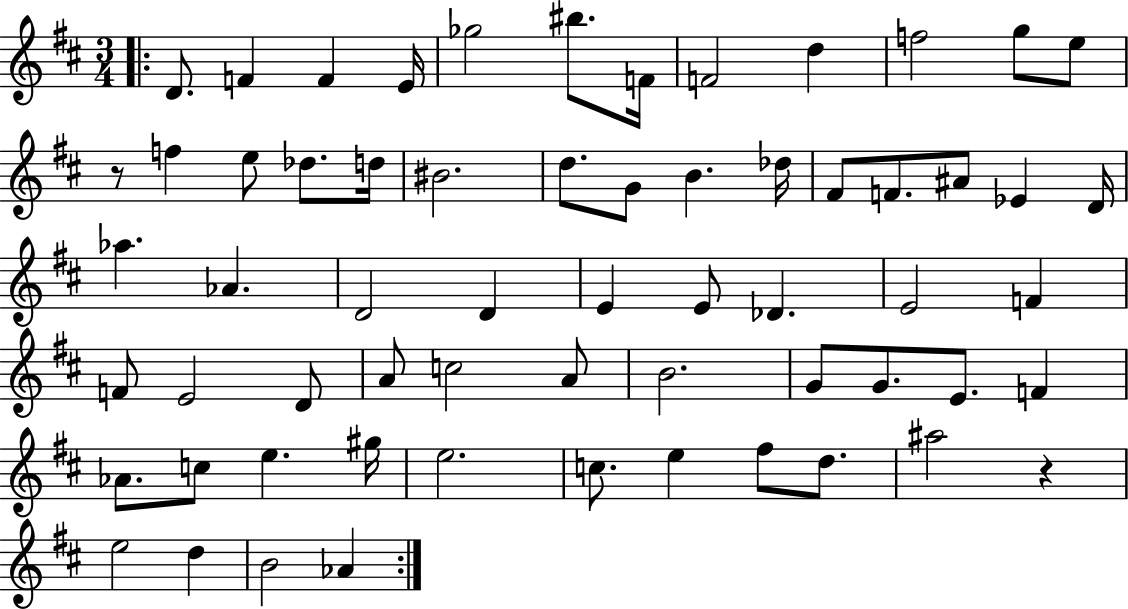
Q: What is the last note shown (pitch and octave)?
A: Ab4